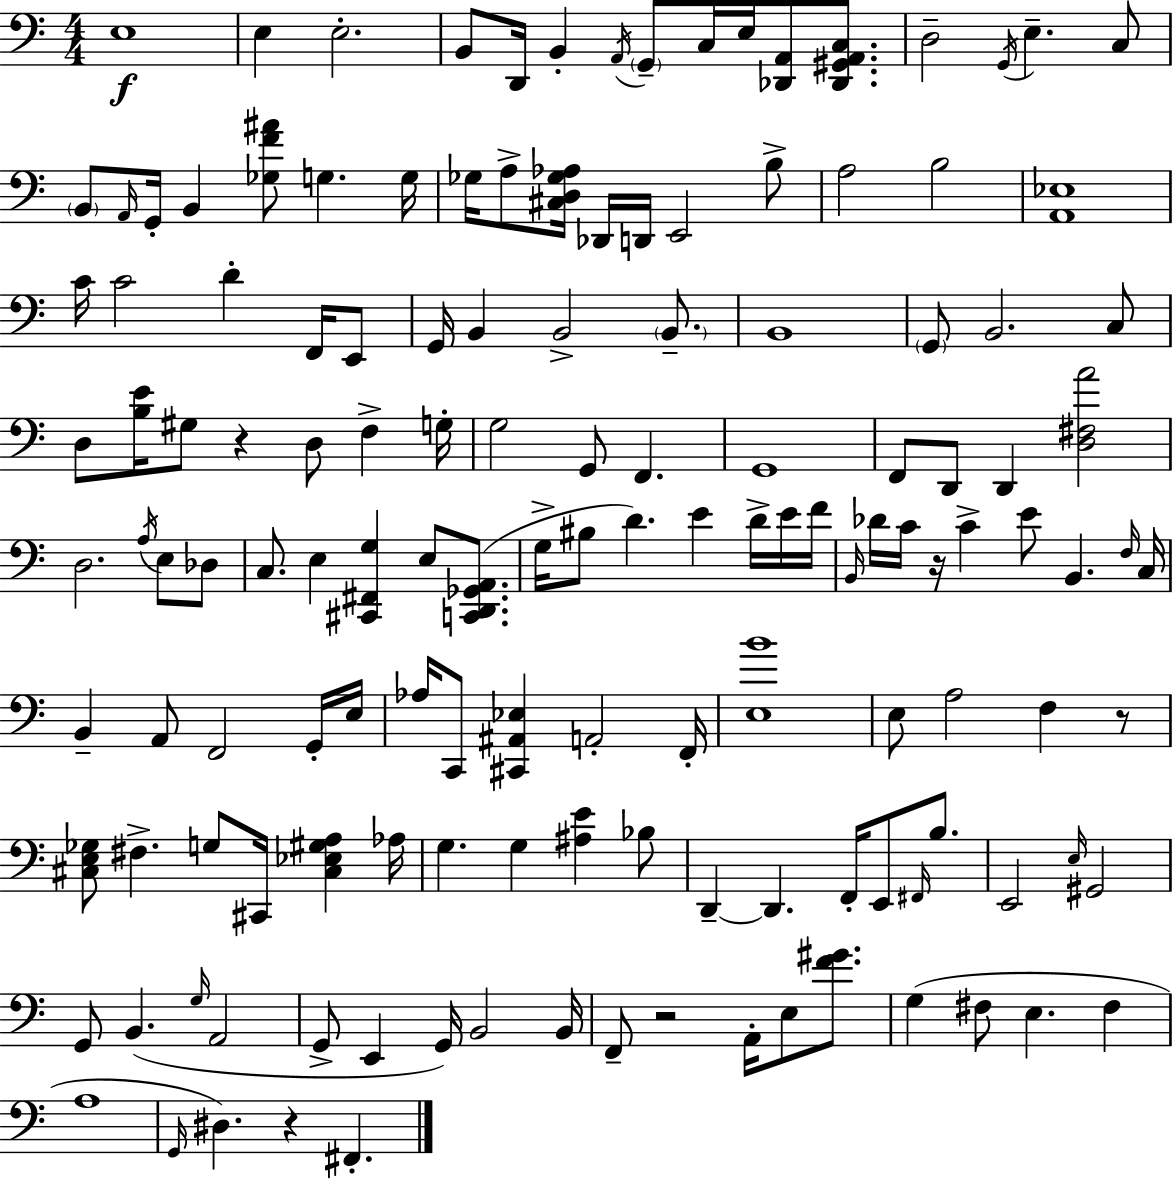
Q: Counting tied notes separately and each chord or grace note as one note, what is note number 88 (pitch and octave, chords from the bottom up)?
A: G2